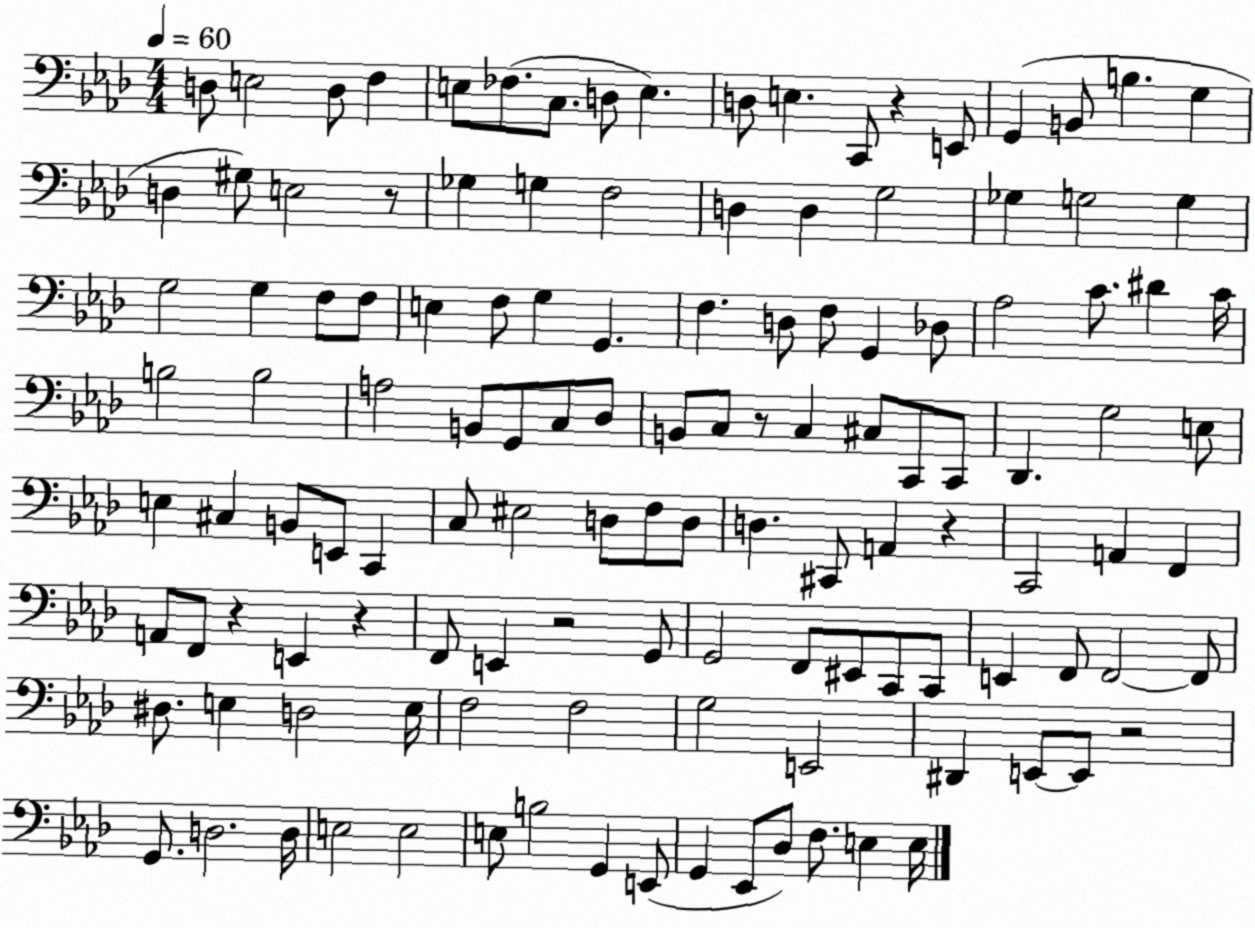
X:1
T:
M:4/4
L:1/8
Q:1/4=60
K:Ab clef=bass
=D, =E,4 =D, F,2 | =E, (_F,3/2 C,3/2 =D, =E,3) | =D, =E,3 C,, z2 =E,, | (G,,2 =B,, =B,3 G,2 |
=D,2 ^G,) =E,4 z | _G,2 =G,2 F,4 | =D,2 =D,2 G,4 | _G,2 =G,4 =G,2 |
G,4 G,2 F, F, | =E,2 F, G,2 G,,3 | F,3 =D, F, G,,2 _D, | A,4 C3/2 ^D2 C/2 |
=B,4 =B,4 | =A,4 =B,, G,, C, D, | =B,, C, z C,2 ^C, =C,, =C,, | D,,3 G,4 =E, |
=E,2 ^C,2 =B,, =E,, =C,,2 | C, ^E,4 =D, F, =D, | =D,3 ^C,, =A,,2 z2 | C,,4 =A,,2 F,,2 |
=A,, F,, z2 =E,,2 z2 | F,, =E,,2 z4 G,, | G,,4 F,, ^E,, C,, C,, | =E,,2 F,, F,,4- F,, |
^D,3/2 =E,2 =D,4 =E,/2 | F,4 F,4 | G,4 =E,,4 | ^D,,2 =E,,- =E,, z4 |
G,,3/2 =D,6 =D,/2 | =E,4 =E,4 | =E, =B,4 G,,2 (=E,, | G,,2 E,, D,) F,3/2 =E,2 =E,/2 |]